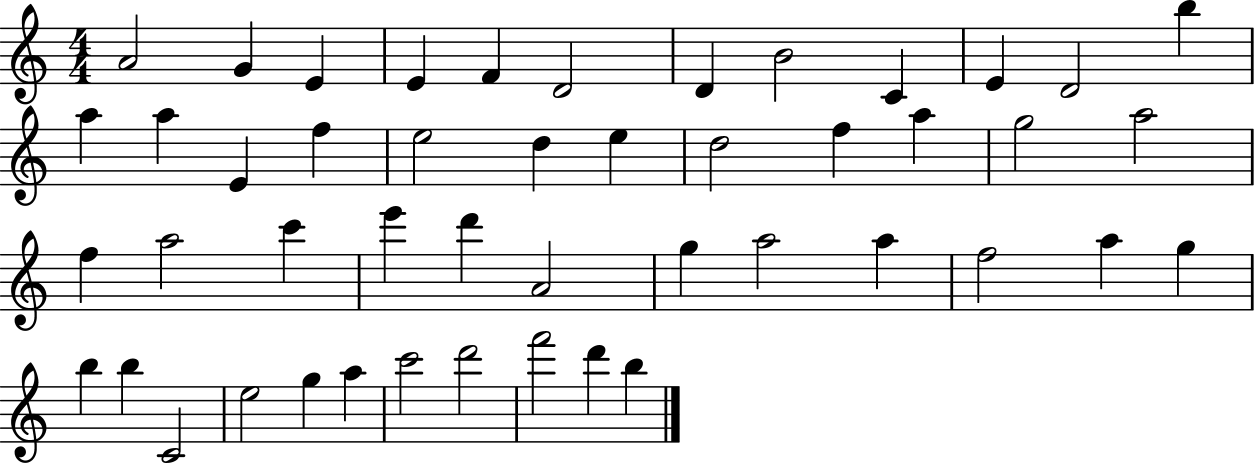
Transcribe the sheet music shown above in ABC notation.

X:1
T:
M:4/4
L:1/8
K:C
A4 G2 E2 | E2 F2 D4 | D2 B4 C2 | E2 D4 b2 |
a2 a2 E2 f2 | e4 d2 e2 | d4 f2 a2 | g4 a4 |
f2 a4 c'2 | e'2 d'2 A4 | g2 a4 a2 | f4 a2 g2 |
b2 b2 C4 | e4 g2 a2 | c'4 d'4 | f'4 d'2 b2 |]